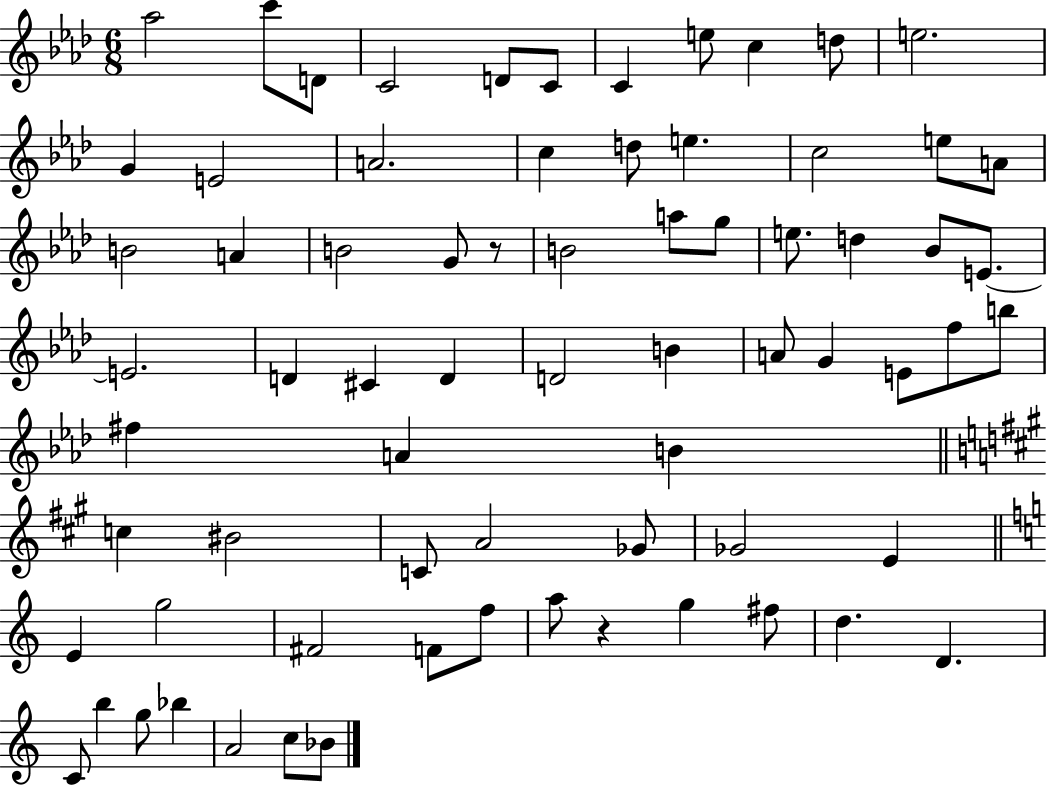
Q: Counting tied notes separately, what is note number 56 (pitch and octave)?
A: F4